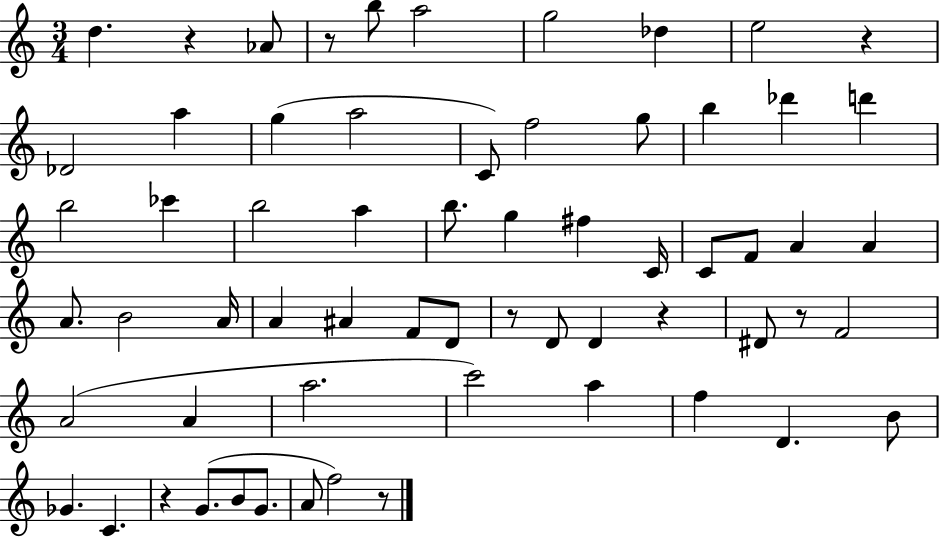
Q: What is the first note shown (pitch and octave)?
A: D5